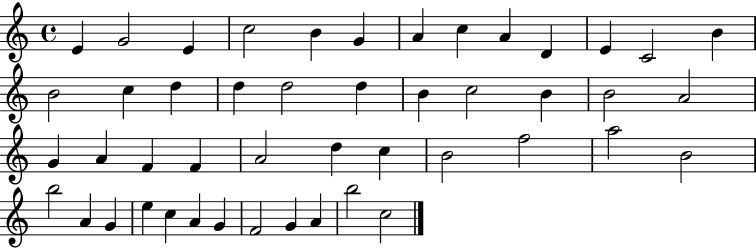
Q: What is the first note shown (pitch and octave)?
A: E4